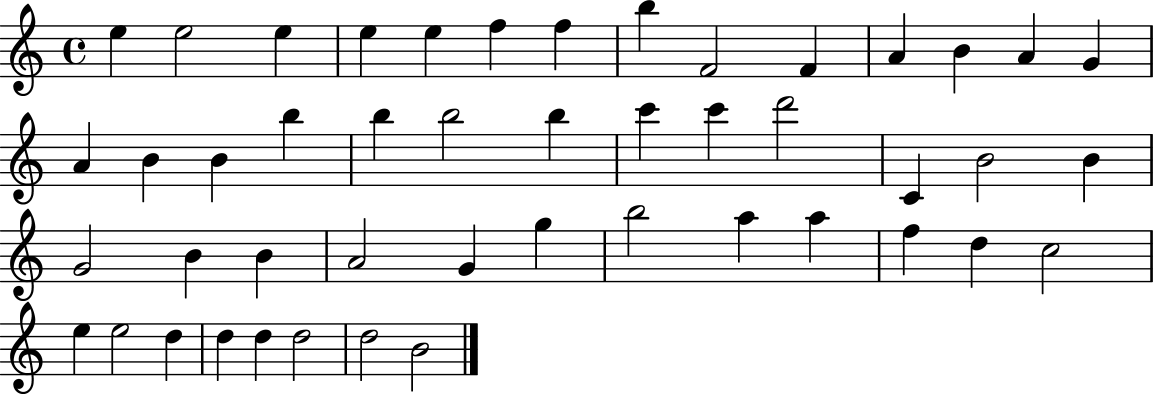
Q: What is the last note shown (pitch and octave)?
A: B4